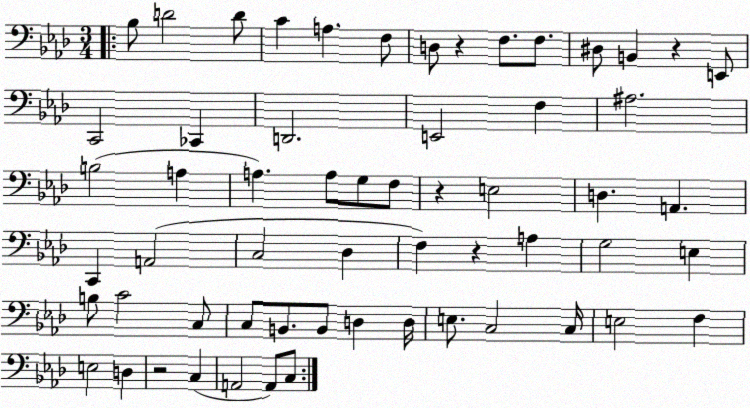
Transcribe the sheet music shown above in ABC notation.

X:1
T:
M:3/4
L:1/8
K:Ab clef=bass
|: B, =D4 =D | C2 =A,3 F, | =D, z2 F,3/2 F,3/2 | ^D, =B,,2 z2 =E,, |
C,,4 _C,,2 | =D,,6 | =E,,4 F,2 | ^A,6 |
(=B,4 =A,2 | =A,3) =A, G, F, | z2 =E,4 | =D,3 =A,,3 |
C,,2 (=A,,4 | C,4 D,2 | F,2) z2 =A,2 | G,4 =E,2 |
=B, C4 C, | C, =B,,3/2 =B,, =D,2 =D,/2 | =E,3/2 C,4 C,/2 | =E,4 F,2 |
=E,4 =D,2 | z4 (C,2 | =A,,4 =A,,) C, :|